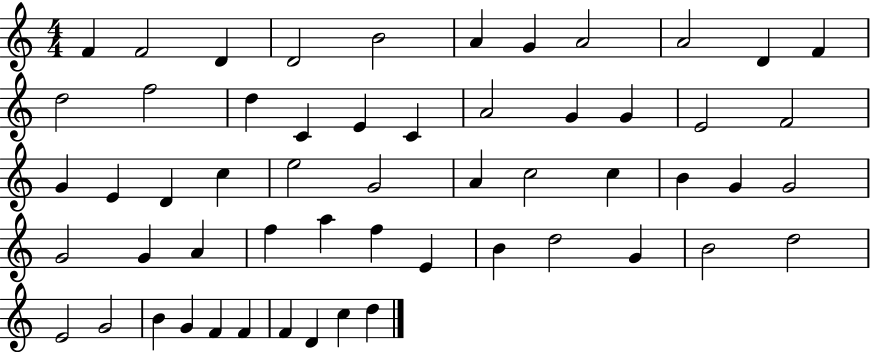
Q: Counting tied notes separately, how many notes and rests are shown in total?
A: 56